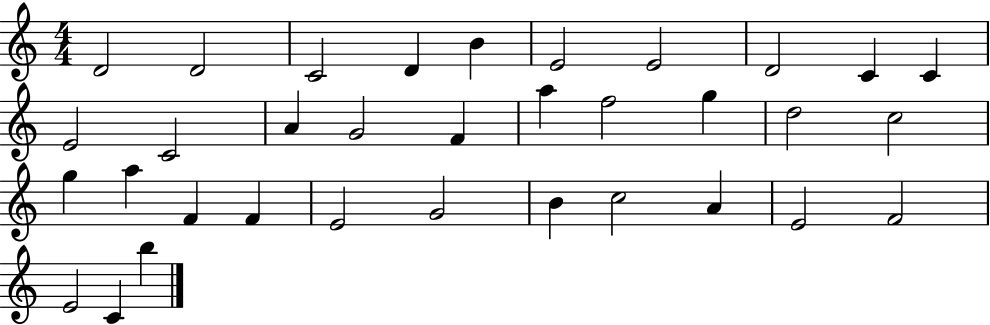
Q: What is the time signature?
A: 4/4